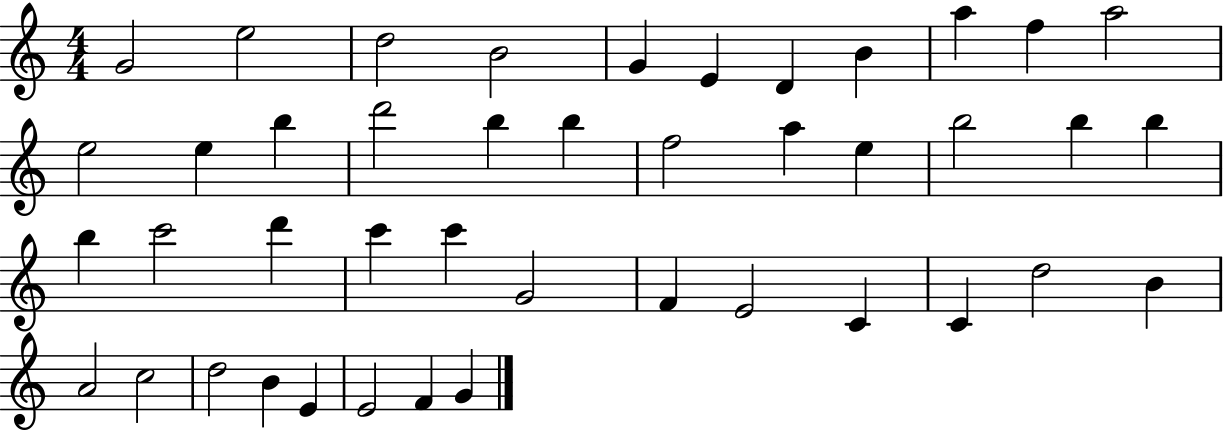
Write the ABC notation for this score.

X:1
T:
M:4/4
L:1/8
K:C
G4 e4 | d4 B4 | G2 E2 D2 B2 | a2 f2 a4 |
e4 e2 b2 | d'4 b2 b2 | f4 a2 e2 | b4 b2 b2 |
b2 c'4 d'2 | c'2 c'2 G4 | F2 E4 C2 | C2 d4 B2 |
A4 c4 | d4 B2 E2 | E4 F2 G2 |]